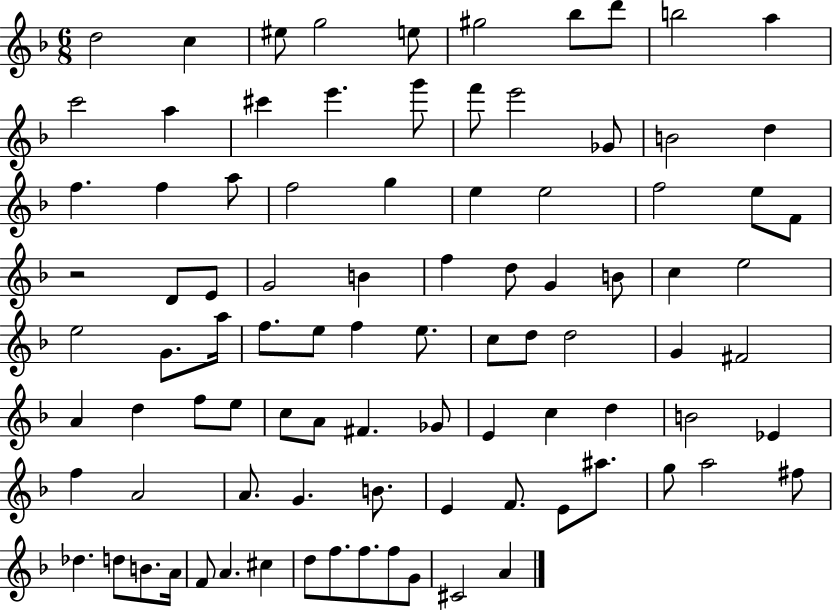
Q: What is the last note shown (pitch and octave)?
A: A4